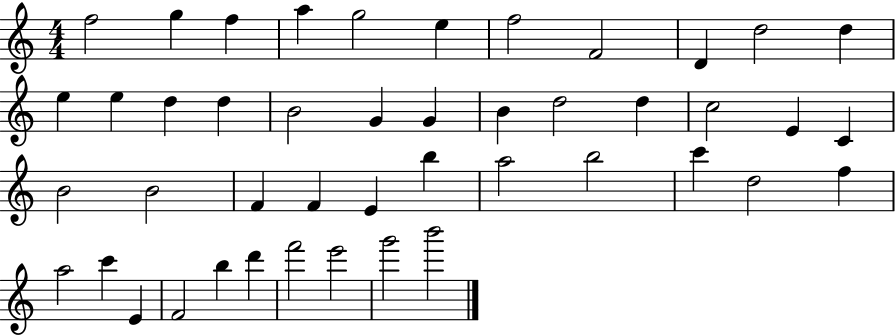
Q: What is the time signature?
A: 4/4